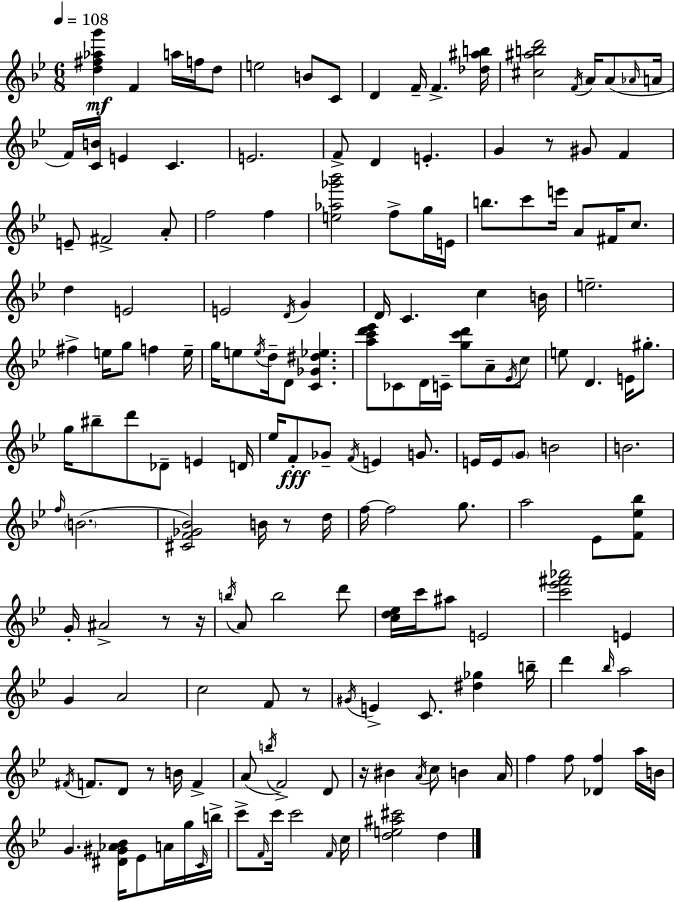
[D5,F#5,Ab5,G6]/q F4/q A5/s F5/s D5/e E5/h B4/e C4/e D4/q F4/s F4/q. [Db5,A#5,B5]/s [C#5,A#5,B5,D6]/h {F4/s} A4/s A4/e {Ab4/s} A4/s F4/s [C4,B4]/s E4/q C4/q. E4/h. F4/e D4/q E4/q. G4/q R/e G#4/e F4/q E4/e F#4/h A4/e F5/h F5/q [E5,Ab5,Gb6,Bb6]/h F5/e G5/s E4/s B5/e. C6/e E6/s A4/e F#4/s C5/e. D5/q E4/h E4/h {D4/s} G4/q D4/s C4/q. C5/q B4/s E5/h. F#5/q E5/s G5/e F5/q E5/s G5/s E5/e {E5/s} D5/s D4/e [C4,Gb4,D#5,Eb5]/q. [A5,C6,D6,Eb6]/e Cb4/e D4/s C4/s [G5,C6,D6]/e A4/e {Eb4/s} C5/e E5/e D4/q. E4/s G#5/e. G5/s B#5/e D6/e Db4/e E4/q D4/s Eb5/s F4/e Gb4/e {F4/s} E4/q G4/e. E4/s E4/s G4/e B4/h B4/h. {F5/s} B4/h. [C#4,F4,Gb4,Bb4]/h B4/s R/e D5/s F5/s F5/h G5/e. A5/h Eb4/e [F4,Eb5,Bb5]/e G4/s A#4/h R/e R/s {B5/s} A4/e B5/h D6/e [C5,D5,Eb5]/s C6/s A#5/e E4/h [C6,Eb6,F#6,Ab6]/h E4/q G4/q A4/h C5/h F4/e R/e {G#4/s} E4/q C4/e. [D#5,Gb5]/q B5/s D6/q {Bb5/s} A5/h {F#4/s} F4/e. D4/e R/e B4/s F4/q A4/e {B5/s} F4/h D4/e R/s B#4/q {A4/s} C5/e B4/q A4/s F5/q F5/e [Db4,F5]/q A5/s B4/s G4/q. [D#4,G#4,Ab4,Bb4]/s Eb4/e A4/s G5/s {C4/s} B5/s C6/e {F4/s} C6/s C6/h {F4/s} C5/s [D5,E5,A#5,C#6]/h D5/q